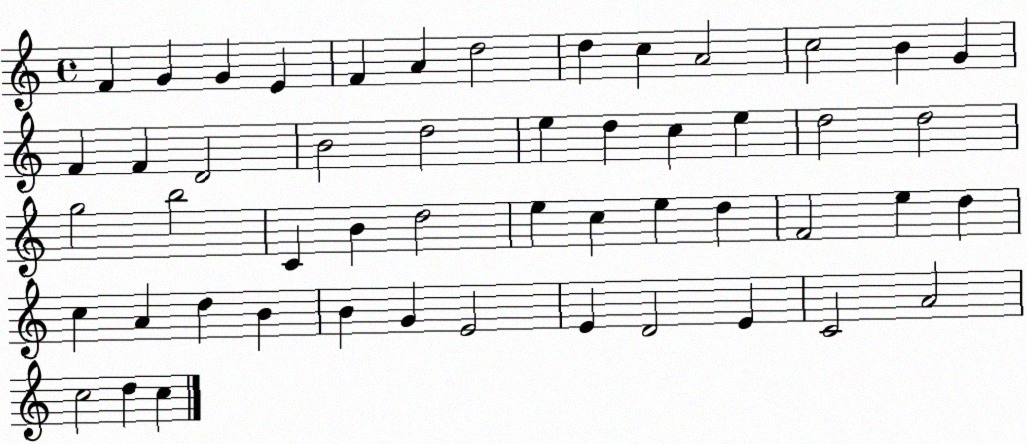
X:1
T:
M:C
L:1/8
K:C
F2 G2 G2 E2 | F2 A2 d4 | d2 c2 A4 | c4 B2 G2 |
F2 F2 D4 | B4 d4 | e2 d2 c2 e2 | d4 d4 |
g4 b4 | C2 B2 d4 | e2 c2 e2 d2 | F4 e2 d2 |
c2 A2 d2 B2 | B2 G2 E4 | E2 D4 E2 | C4 A4 |
c4 d2 c2 |]